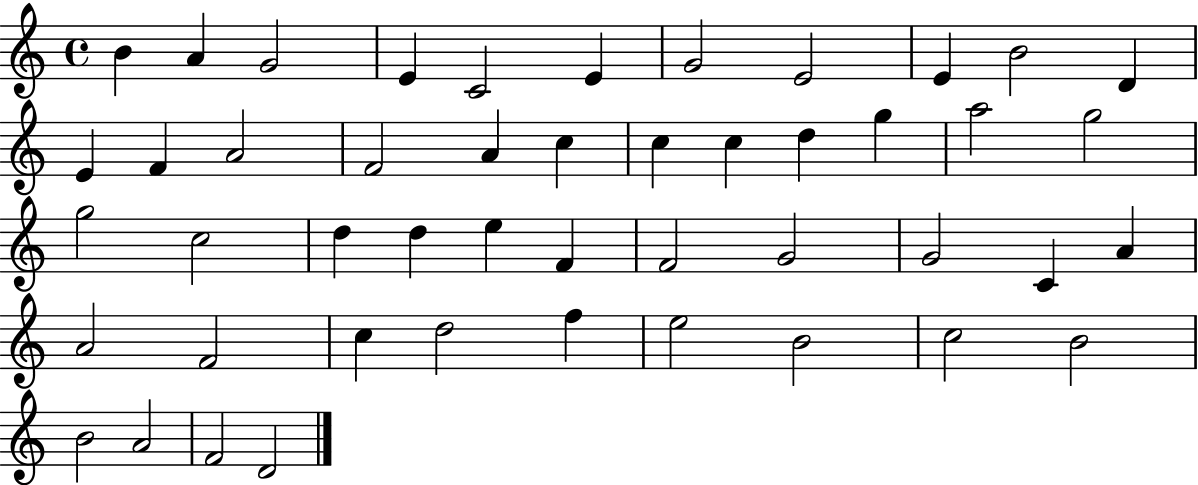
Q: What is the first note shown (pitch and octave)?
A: B4